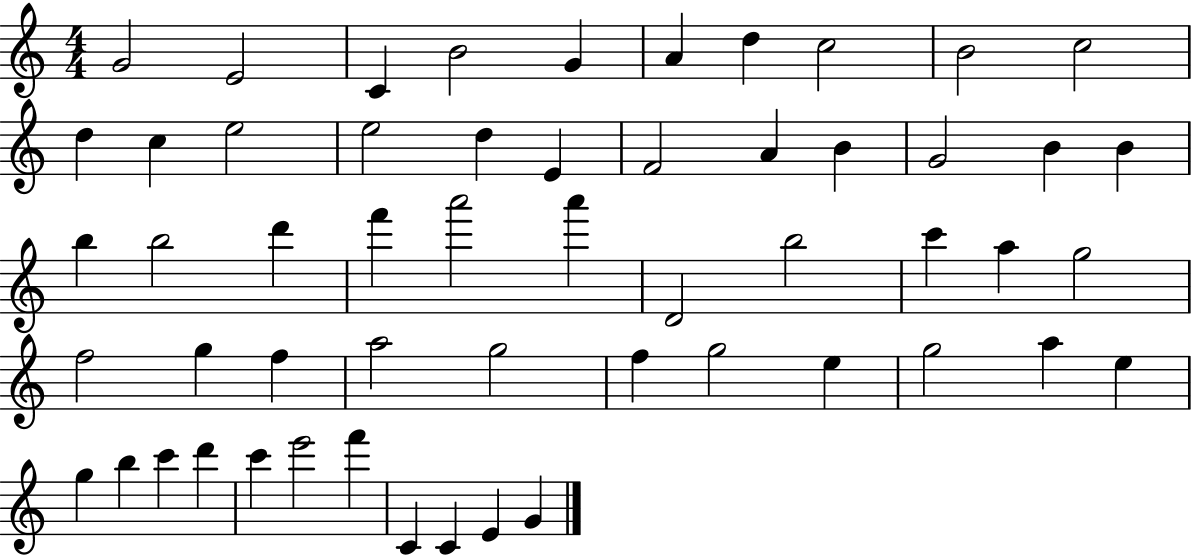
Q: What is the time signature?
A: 4/4